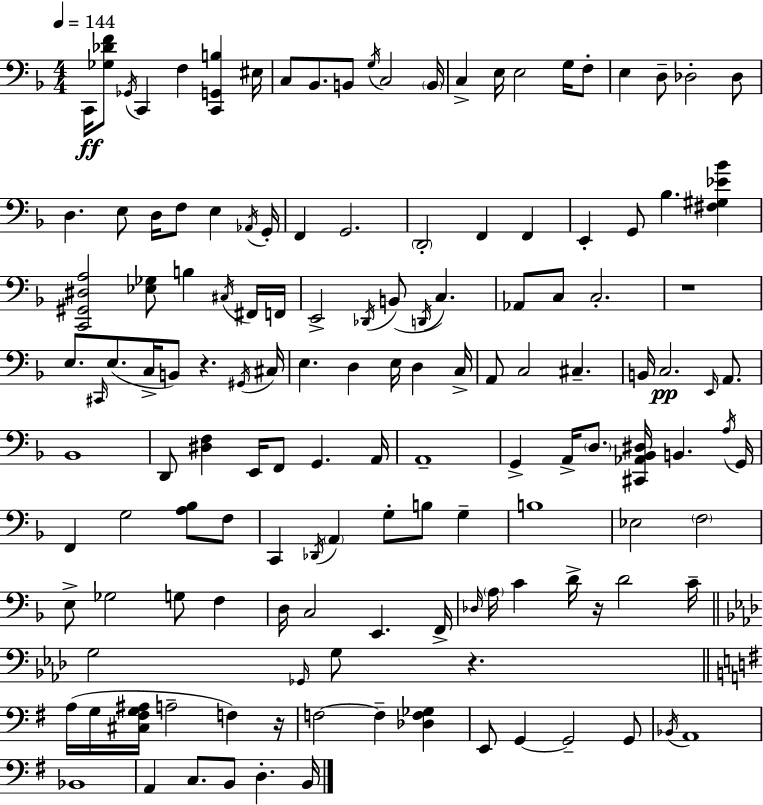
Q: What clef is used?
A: bass